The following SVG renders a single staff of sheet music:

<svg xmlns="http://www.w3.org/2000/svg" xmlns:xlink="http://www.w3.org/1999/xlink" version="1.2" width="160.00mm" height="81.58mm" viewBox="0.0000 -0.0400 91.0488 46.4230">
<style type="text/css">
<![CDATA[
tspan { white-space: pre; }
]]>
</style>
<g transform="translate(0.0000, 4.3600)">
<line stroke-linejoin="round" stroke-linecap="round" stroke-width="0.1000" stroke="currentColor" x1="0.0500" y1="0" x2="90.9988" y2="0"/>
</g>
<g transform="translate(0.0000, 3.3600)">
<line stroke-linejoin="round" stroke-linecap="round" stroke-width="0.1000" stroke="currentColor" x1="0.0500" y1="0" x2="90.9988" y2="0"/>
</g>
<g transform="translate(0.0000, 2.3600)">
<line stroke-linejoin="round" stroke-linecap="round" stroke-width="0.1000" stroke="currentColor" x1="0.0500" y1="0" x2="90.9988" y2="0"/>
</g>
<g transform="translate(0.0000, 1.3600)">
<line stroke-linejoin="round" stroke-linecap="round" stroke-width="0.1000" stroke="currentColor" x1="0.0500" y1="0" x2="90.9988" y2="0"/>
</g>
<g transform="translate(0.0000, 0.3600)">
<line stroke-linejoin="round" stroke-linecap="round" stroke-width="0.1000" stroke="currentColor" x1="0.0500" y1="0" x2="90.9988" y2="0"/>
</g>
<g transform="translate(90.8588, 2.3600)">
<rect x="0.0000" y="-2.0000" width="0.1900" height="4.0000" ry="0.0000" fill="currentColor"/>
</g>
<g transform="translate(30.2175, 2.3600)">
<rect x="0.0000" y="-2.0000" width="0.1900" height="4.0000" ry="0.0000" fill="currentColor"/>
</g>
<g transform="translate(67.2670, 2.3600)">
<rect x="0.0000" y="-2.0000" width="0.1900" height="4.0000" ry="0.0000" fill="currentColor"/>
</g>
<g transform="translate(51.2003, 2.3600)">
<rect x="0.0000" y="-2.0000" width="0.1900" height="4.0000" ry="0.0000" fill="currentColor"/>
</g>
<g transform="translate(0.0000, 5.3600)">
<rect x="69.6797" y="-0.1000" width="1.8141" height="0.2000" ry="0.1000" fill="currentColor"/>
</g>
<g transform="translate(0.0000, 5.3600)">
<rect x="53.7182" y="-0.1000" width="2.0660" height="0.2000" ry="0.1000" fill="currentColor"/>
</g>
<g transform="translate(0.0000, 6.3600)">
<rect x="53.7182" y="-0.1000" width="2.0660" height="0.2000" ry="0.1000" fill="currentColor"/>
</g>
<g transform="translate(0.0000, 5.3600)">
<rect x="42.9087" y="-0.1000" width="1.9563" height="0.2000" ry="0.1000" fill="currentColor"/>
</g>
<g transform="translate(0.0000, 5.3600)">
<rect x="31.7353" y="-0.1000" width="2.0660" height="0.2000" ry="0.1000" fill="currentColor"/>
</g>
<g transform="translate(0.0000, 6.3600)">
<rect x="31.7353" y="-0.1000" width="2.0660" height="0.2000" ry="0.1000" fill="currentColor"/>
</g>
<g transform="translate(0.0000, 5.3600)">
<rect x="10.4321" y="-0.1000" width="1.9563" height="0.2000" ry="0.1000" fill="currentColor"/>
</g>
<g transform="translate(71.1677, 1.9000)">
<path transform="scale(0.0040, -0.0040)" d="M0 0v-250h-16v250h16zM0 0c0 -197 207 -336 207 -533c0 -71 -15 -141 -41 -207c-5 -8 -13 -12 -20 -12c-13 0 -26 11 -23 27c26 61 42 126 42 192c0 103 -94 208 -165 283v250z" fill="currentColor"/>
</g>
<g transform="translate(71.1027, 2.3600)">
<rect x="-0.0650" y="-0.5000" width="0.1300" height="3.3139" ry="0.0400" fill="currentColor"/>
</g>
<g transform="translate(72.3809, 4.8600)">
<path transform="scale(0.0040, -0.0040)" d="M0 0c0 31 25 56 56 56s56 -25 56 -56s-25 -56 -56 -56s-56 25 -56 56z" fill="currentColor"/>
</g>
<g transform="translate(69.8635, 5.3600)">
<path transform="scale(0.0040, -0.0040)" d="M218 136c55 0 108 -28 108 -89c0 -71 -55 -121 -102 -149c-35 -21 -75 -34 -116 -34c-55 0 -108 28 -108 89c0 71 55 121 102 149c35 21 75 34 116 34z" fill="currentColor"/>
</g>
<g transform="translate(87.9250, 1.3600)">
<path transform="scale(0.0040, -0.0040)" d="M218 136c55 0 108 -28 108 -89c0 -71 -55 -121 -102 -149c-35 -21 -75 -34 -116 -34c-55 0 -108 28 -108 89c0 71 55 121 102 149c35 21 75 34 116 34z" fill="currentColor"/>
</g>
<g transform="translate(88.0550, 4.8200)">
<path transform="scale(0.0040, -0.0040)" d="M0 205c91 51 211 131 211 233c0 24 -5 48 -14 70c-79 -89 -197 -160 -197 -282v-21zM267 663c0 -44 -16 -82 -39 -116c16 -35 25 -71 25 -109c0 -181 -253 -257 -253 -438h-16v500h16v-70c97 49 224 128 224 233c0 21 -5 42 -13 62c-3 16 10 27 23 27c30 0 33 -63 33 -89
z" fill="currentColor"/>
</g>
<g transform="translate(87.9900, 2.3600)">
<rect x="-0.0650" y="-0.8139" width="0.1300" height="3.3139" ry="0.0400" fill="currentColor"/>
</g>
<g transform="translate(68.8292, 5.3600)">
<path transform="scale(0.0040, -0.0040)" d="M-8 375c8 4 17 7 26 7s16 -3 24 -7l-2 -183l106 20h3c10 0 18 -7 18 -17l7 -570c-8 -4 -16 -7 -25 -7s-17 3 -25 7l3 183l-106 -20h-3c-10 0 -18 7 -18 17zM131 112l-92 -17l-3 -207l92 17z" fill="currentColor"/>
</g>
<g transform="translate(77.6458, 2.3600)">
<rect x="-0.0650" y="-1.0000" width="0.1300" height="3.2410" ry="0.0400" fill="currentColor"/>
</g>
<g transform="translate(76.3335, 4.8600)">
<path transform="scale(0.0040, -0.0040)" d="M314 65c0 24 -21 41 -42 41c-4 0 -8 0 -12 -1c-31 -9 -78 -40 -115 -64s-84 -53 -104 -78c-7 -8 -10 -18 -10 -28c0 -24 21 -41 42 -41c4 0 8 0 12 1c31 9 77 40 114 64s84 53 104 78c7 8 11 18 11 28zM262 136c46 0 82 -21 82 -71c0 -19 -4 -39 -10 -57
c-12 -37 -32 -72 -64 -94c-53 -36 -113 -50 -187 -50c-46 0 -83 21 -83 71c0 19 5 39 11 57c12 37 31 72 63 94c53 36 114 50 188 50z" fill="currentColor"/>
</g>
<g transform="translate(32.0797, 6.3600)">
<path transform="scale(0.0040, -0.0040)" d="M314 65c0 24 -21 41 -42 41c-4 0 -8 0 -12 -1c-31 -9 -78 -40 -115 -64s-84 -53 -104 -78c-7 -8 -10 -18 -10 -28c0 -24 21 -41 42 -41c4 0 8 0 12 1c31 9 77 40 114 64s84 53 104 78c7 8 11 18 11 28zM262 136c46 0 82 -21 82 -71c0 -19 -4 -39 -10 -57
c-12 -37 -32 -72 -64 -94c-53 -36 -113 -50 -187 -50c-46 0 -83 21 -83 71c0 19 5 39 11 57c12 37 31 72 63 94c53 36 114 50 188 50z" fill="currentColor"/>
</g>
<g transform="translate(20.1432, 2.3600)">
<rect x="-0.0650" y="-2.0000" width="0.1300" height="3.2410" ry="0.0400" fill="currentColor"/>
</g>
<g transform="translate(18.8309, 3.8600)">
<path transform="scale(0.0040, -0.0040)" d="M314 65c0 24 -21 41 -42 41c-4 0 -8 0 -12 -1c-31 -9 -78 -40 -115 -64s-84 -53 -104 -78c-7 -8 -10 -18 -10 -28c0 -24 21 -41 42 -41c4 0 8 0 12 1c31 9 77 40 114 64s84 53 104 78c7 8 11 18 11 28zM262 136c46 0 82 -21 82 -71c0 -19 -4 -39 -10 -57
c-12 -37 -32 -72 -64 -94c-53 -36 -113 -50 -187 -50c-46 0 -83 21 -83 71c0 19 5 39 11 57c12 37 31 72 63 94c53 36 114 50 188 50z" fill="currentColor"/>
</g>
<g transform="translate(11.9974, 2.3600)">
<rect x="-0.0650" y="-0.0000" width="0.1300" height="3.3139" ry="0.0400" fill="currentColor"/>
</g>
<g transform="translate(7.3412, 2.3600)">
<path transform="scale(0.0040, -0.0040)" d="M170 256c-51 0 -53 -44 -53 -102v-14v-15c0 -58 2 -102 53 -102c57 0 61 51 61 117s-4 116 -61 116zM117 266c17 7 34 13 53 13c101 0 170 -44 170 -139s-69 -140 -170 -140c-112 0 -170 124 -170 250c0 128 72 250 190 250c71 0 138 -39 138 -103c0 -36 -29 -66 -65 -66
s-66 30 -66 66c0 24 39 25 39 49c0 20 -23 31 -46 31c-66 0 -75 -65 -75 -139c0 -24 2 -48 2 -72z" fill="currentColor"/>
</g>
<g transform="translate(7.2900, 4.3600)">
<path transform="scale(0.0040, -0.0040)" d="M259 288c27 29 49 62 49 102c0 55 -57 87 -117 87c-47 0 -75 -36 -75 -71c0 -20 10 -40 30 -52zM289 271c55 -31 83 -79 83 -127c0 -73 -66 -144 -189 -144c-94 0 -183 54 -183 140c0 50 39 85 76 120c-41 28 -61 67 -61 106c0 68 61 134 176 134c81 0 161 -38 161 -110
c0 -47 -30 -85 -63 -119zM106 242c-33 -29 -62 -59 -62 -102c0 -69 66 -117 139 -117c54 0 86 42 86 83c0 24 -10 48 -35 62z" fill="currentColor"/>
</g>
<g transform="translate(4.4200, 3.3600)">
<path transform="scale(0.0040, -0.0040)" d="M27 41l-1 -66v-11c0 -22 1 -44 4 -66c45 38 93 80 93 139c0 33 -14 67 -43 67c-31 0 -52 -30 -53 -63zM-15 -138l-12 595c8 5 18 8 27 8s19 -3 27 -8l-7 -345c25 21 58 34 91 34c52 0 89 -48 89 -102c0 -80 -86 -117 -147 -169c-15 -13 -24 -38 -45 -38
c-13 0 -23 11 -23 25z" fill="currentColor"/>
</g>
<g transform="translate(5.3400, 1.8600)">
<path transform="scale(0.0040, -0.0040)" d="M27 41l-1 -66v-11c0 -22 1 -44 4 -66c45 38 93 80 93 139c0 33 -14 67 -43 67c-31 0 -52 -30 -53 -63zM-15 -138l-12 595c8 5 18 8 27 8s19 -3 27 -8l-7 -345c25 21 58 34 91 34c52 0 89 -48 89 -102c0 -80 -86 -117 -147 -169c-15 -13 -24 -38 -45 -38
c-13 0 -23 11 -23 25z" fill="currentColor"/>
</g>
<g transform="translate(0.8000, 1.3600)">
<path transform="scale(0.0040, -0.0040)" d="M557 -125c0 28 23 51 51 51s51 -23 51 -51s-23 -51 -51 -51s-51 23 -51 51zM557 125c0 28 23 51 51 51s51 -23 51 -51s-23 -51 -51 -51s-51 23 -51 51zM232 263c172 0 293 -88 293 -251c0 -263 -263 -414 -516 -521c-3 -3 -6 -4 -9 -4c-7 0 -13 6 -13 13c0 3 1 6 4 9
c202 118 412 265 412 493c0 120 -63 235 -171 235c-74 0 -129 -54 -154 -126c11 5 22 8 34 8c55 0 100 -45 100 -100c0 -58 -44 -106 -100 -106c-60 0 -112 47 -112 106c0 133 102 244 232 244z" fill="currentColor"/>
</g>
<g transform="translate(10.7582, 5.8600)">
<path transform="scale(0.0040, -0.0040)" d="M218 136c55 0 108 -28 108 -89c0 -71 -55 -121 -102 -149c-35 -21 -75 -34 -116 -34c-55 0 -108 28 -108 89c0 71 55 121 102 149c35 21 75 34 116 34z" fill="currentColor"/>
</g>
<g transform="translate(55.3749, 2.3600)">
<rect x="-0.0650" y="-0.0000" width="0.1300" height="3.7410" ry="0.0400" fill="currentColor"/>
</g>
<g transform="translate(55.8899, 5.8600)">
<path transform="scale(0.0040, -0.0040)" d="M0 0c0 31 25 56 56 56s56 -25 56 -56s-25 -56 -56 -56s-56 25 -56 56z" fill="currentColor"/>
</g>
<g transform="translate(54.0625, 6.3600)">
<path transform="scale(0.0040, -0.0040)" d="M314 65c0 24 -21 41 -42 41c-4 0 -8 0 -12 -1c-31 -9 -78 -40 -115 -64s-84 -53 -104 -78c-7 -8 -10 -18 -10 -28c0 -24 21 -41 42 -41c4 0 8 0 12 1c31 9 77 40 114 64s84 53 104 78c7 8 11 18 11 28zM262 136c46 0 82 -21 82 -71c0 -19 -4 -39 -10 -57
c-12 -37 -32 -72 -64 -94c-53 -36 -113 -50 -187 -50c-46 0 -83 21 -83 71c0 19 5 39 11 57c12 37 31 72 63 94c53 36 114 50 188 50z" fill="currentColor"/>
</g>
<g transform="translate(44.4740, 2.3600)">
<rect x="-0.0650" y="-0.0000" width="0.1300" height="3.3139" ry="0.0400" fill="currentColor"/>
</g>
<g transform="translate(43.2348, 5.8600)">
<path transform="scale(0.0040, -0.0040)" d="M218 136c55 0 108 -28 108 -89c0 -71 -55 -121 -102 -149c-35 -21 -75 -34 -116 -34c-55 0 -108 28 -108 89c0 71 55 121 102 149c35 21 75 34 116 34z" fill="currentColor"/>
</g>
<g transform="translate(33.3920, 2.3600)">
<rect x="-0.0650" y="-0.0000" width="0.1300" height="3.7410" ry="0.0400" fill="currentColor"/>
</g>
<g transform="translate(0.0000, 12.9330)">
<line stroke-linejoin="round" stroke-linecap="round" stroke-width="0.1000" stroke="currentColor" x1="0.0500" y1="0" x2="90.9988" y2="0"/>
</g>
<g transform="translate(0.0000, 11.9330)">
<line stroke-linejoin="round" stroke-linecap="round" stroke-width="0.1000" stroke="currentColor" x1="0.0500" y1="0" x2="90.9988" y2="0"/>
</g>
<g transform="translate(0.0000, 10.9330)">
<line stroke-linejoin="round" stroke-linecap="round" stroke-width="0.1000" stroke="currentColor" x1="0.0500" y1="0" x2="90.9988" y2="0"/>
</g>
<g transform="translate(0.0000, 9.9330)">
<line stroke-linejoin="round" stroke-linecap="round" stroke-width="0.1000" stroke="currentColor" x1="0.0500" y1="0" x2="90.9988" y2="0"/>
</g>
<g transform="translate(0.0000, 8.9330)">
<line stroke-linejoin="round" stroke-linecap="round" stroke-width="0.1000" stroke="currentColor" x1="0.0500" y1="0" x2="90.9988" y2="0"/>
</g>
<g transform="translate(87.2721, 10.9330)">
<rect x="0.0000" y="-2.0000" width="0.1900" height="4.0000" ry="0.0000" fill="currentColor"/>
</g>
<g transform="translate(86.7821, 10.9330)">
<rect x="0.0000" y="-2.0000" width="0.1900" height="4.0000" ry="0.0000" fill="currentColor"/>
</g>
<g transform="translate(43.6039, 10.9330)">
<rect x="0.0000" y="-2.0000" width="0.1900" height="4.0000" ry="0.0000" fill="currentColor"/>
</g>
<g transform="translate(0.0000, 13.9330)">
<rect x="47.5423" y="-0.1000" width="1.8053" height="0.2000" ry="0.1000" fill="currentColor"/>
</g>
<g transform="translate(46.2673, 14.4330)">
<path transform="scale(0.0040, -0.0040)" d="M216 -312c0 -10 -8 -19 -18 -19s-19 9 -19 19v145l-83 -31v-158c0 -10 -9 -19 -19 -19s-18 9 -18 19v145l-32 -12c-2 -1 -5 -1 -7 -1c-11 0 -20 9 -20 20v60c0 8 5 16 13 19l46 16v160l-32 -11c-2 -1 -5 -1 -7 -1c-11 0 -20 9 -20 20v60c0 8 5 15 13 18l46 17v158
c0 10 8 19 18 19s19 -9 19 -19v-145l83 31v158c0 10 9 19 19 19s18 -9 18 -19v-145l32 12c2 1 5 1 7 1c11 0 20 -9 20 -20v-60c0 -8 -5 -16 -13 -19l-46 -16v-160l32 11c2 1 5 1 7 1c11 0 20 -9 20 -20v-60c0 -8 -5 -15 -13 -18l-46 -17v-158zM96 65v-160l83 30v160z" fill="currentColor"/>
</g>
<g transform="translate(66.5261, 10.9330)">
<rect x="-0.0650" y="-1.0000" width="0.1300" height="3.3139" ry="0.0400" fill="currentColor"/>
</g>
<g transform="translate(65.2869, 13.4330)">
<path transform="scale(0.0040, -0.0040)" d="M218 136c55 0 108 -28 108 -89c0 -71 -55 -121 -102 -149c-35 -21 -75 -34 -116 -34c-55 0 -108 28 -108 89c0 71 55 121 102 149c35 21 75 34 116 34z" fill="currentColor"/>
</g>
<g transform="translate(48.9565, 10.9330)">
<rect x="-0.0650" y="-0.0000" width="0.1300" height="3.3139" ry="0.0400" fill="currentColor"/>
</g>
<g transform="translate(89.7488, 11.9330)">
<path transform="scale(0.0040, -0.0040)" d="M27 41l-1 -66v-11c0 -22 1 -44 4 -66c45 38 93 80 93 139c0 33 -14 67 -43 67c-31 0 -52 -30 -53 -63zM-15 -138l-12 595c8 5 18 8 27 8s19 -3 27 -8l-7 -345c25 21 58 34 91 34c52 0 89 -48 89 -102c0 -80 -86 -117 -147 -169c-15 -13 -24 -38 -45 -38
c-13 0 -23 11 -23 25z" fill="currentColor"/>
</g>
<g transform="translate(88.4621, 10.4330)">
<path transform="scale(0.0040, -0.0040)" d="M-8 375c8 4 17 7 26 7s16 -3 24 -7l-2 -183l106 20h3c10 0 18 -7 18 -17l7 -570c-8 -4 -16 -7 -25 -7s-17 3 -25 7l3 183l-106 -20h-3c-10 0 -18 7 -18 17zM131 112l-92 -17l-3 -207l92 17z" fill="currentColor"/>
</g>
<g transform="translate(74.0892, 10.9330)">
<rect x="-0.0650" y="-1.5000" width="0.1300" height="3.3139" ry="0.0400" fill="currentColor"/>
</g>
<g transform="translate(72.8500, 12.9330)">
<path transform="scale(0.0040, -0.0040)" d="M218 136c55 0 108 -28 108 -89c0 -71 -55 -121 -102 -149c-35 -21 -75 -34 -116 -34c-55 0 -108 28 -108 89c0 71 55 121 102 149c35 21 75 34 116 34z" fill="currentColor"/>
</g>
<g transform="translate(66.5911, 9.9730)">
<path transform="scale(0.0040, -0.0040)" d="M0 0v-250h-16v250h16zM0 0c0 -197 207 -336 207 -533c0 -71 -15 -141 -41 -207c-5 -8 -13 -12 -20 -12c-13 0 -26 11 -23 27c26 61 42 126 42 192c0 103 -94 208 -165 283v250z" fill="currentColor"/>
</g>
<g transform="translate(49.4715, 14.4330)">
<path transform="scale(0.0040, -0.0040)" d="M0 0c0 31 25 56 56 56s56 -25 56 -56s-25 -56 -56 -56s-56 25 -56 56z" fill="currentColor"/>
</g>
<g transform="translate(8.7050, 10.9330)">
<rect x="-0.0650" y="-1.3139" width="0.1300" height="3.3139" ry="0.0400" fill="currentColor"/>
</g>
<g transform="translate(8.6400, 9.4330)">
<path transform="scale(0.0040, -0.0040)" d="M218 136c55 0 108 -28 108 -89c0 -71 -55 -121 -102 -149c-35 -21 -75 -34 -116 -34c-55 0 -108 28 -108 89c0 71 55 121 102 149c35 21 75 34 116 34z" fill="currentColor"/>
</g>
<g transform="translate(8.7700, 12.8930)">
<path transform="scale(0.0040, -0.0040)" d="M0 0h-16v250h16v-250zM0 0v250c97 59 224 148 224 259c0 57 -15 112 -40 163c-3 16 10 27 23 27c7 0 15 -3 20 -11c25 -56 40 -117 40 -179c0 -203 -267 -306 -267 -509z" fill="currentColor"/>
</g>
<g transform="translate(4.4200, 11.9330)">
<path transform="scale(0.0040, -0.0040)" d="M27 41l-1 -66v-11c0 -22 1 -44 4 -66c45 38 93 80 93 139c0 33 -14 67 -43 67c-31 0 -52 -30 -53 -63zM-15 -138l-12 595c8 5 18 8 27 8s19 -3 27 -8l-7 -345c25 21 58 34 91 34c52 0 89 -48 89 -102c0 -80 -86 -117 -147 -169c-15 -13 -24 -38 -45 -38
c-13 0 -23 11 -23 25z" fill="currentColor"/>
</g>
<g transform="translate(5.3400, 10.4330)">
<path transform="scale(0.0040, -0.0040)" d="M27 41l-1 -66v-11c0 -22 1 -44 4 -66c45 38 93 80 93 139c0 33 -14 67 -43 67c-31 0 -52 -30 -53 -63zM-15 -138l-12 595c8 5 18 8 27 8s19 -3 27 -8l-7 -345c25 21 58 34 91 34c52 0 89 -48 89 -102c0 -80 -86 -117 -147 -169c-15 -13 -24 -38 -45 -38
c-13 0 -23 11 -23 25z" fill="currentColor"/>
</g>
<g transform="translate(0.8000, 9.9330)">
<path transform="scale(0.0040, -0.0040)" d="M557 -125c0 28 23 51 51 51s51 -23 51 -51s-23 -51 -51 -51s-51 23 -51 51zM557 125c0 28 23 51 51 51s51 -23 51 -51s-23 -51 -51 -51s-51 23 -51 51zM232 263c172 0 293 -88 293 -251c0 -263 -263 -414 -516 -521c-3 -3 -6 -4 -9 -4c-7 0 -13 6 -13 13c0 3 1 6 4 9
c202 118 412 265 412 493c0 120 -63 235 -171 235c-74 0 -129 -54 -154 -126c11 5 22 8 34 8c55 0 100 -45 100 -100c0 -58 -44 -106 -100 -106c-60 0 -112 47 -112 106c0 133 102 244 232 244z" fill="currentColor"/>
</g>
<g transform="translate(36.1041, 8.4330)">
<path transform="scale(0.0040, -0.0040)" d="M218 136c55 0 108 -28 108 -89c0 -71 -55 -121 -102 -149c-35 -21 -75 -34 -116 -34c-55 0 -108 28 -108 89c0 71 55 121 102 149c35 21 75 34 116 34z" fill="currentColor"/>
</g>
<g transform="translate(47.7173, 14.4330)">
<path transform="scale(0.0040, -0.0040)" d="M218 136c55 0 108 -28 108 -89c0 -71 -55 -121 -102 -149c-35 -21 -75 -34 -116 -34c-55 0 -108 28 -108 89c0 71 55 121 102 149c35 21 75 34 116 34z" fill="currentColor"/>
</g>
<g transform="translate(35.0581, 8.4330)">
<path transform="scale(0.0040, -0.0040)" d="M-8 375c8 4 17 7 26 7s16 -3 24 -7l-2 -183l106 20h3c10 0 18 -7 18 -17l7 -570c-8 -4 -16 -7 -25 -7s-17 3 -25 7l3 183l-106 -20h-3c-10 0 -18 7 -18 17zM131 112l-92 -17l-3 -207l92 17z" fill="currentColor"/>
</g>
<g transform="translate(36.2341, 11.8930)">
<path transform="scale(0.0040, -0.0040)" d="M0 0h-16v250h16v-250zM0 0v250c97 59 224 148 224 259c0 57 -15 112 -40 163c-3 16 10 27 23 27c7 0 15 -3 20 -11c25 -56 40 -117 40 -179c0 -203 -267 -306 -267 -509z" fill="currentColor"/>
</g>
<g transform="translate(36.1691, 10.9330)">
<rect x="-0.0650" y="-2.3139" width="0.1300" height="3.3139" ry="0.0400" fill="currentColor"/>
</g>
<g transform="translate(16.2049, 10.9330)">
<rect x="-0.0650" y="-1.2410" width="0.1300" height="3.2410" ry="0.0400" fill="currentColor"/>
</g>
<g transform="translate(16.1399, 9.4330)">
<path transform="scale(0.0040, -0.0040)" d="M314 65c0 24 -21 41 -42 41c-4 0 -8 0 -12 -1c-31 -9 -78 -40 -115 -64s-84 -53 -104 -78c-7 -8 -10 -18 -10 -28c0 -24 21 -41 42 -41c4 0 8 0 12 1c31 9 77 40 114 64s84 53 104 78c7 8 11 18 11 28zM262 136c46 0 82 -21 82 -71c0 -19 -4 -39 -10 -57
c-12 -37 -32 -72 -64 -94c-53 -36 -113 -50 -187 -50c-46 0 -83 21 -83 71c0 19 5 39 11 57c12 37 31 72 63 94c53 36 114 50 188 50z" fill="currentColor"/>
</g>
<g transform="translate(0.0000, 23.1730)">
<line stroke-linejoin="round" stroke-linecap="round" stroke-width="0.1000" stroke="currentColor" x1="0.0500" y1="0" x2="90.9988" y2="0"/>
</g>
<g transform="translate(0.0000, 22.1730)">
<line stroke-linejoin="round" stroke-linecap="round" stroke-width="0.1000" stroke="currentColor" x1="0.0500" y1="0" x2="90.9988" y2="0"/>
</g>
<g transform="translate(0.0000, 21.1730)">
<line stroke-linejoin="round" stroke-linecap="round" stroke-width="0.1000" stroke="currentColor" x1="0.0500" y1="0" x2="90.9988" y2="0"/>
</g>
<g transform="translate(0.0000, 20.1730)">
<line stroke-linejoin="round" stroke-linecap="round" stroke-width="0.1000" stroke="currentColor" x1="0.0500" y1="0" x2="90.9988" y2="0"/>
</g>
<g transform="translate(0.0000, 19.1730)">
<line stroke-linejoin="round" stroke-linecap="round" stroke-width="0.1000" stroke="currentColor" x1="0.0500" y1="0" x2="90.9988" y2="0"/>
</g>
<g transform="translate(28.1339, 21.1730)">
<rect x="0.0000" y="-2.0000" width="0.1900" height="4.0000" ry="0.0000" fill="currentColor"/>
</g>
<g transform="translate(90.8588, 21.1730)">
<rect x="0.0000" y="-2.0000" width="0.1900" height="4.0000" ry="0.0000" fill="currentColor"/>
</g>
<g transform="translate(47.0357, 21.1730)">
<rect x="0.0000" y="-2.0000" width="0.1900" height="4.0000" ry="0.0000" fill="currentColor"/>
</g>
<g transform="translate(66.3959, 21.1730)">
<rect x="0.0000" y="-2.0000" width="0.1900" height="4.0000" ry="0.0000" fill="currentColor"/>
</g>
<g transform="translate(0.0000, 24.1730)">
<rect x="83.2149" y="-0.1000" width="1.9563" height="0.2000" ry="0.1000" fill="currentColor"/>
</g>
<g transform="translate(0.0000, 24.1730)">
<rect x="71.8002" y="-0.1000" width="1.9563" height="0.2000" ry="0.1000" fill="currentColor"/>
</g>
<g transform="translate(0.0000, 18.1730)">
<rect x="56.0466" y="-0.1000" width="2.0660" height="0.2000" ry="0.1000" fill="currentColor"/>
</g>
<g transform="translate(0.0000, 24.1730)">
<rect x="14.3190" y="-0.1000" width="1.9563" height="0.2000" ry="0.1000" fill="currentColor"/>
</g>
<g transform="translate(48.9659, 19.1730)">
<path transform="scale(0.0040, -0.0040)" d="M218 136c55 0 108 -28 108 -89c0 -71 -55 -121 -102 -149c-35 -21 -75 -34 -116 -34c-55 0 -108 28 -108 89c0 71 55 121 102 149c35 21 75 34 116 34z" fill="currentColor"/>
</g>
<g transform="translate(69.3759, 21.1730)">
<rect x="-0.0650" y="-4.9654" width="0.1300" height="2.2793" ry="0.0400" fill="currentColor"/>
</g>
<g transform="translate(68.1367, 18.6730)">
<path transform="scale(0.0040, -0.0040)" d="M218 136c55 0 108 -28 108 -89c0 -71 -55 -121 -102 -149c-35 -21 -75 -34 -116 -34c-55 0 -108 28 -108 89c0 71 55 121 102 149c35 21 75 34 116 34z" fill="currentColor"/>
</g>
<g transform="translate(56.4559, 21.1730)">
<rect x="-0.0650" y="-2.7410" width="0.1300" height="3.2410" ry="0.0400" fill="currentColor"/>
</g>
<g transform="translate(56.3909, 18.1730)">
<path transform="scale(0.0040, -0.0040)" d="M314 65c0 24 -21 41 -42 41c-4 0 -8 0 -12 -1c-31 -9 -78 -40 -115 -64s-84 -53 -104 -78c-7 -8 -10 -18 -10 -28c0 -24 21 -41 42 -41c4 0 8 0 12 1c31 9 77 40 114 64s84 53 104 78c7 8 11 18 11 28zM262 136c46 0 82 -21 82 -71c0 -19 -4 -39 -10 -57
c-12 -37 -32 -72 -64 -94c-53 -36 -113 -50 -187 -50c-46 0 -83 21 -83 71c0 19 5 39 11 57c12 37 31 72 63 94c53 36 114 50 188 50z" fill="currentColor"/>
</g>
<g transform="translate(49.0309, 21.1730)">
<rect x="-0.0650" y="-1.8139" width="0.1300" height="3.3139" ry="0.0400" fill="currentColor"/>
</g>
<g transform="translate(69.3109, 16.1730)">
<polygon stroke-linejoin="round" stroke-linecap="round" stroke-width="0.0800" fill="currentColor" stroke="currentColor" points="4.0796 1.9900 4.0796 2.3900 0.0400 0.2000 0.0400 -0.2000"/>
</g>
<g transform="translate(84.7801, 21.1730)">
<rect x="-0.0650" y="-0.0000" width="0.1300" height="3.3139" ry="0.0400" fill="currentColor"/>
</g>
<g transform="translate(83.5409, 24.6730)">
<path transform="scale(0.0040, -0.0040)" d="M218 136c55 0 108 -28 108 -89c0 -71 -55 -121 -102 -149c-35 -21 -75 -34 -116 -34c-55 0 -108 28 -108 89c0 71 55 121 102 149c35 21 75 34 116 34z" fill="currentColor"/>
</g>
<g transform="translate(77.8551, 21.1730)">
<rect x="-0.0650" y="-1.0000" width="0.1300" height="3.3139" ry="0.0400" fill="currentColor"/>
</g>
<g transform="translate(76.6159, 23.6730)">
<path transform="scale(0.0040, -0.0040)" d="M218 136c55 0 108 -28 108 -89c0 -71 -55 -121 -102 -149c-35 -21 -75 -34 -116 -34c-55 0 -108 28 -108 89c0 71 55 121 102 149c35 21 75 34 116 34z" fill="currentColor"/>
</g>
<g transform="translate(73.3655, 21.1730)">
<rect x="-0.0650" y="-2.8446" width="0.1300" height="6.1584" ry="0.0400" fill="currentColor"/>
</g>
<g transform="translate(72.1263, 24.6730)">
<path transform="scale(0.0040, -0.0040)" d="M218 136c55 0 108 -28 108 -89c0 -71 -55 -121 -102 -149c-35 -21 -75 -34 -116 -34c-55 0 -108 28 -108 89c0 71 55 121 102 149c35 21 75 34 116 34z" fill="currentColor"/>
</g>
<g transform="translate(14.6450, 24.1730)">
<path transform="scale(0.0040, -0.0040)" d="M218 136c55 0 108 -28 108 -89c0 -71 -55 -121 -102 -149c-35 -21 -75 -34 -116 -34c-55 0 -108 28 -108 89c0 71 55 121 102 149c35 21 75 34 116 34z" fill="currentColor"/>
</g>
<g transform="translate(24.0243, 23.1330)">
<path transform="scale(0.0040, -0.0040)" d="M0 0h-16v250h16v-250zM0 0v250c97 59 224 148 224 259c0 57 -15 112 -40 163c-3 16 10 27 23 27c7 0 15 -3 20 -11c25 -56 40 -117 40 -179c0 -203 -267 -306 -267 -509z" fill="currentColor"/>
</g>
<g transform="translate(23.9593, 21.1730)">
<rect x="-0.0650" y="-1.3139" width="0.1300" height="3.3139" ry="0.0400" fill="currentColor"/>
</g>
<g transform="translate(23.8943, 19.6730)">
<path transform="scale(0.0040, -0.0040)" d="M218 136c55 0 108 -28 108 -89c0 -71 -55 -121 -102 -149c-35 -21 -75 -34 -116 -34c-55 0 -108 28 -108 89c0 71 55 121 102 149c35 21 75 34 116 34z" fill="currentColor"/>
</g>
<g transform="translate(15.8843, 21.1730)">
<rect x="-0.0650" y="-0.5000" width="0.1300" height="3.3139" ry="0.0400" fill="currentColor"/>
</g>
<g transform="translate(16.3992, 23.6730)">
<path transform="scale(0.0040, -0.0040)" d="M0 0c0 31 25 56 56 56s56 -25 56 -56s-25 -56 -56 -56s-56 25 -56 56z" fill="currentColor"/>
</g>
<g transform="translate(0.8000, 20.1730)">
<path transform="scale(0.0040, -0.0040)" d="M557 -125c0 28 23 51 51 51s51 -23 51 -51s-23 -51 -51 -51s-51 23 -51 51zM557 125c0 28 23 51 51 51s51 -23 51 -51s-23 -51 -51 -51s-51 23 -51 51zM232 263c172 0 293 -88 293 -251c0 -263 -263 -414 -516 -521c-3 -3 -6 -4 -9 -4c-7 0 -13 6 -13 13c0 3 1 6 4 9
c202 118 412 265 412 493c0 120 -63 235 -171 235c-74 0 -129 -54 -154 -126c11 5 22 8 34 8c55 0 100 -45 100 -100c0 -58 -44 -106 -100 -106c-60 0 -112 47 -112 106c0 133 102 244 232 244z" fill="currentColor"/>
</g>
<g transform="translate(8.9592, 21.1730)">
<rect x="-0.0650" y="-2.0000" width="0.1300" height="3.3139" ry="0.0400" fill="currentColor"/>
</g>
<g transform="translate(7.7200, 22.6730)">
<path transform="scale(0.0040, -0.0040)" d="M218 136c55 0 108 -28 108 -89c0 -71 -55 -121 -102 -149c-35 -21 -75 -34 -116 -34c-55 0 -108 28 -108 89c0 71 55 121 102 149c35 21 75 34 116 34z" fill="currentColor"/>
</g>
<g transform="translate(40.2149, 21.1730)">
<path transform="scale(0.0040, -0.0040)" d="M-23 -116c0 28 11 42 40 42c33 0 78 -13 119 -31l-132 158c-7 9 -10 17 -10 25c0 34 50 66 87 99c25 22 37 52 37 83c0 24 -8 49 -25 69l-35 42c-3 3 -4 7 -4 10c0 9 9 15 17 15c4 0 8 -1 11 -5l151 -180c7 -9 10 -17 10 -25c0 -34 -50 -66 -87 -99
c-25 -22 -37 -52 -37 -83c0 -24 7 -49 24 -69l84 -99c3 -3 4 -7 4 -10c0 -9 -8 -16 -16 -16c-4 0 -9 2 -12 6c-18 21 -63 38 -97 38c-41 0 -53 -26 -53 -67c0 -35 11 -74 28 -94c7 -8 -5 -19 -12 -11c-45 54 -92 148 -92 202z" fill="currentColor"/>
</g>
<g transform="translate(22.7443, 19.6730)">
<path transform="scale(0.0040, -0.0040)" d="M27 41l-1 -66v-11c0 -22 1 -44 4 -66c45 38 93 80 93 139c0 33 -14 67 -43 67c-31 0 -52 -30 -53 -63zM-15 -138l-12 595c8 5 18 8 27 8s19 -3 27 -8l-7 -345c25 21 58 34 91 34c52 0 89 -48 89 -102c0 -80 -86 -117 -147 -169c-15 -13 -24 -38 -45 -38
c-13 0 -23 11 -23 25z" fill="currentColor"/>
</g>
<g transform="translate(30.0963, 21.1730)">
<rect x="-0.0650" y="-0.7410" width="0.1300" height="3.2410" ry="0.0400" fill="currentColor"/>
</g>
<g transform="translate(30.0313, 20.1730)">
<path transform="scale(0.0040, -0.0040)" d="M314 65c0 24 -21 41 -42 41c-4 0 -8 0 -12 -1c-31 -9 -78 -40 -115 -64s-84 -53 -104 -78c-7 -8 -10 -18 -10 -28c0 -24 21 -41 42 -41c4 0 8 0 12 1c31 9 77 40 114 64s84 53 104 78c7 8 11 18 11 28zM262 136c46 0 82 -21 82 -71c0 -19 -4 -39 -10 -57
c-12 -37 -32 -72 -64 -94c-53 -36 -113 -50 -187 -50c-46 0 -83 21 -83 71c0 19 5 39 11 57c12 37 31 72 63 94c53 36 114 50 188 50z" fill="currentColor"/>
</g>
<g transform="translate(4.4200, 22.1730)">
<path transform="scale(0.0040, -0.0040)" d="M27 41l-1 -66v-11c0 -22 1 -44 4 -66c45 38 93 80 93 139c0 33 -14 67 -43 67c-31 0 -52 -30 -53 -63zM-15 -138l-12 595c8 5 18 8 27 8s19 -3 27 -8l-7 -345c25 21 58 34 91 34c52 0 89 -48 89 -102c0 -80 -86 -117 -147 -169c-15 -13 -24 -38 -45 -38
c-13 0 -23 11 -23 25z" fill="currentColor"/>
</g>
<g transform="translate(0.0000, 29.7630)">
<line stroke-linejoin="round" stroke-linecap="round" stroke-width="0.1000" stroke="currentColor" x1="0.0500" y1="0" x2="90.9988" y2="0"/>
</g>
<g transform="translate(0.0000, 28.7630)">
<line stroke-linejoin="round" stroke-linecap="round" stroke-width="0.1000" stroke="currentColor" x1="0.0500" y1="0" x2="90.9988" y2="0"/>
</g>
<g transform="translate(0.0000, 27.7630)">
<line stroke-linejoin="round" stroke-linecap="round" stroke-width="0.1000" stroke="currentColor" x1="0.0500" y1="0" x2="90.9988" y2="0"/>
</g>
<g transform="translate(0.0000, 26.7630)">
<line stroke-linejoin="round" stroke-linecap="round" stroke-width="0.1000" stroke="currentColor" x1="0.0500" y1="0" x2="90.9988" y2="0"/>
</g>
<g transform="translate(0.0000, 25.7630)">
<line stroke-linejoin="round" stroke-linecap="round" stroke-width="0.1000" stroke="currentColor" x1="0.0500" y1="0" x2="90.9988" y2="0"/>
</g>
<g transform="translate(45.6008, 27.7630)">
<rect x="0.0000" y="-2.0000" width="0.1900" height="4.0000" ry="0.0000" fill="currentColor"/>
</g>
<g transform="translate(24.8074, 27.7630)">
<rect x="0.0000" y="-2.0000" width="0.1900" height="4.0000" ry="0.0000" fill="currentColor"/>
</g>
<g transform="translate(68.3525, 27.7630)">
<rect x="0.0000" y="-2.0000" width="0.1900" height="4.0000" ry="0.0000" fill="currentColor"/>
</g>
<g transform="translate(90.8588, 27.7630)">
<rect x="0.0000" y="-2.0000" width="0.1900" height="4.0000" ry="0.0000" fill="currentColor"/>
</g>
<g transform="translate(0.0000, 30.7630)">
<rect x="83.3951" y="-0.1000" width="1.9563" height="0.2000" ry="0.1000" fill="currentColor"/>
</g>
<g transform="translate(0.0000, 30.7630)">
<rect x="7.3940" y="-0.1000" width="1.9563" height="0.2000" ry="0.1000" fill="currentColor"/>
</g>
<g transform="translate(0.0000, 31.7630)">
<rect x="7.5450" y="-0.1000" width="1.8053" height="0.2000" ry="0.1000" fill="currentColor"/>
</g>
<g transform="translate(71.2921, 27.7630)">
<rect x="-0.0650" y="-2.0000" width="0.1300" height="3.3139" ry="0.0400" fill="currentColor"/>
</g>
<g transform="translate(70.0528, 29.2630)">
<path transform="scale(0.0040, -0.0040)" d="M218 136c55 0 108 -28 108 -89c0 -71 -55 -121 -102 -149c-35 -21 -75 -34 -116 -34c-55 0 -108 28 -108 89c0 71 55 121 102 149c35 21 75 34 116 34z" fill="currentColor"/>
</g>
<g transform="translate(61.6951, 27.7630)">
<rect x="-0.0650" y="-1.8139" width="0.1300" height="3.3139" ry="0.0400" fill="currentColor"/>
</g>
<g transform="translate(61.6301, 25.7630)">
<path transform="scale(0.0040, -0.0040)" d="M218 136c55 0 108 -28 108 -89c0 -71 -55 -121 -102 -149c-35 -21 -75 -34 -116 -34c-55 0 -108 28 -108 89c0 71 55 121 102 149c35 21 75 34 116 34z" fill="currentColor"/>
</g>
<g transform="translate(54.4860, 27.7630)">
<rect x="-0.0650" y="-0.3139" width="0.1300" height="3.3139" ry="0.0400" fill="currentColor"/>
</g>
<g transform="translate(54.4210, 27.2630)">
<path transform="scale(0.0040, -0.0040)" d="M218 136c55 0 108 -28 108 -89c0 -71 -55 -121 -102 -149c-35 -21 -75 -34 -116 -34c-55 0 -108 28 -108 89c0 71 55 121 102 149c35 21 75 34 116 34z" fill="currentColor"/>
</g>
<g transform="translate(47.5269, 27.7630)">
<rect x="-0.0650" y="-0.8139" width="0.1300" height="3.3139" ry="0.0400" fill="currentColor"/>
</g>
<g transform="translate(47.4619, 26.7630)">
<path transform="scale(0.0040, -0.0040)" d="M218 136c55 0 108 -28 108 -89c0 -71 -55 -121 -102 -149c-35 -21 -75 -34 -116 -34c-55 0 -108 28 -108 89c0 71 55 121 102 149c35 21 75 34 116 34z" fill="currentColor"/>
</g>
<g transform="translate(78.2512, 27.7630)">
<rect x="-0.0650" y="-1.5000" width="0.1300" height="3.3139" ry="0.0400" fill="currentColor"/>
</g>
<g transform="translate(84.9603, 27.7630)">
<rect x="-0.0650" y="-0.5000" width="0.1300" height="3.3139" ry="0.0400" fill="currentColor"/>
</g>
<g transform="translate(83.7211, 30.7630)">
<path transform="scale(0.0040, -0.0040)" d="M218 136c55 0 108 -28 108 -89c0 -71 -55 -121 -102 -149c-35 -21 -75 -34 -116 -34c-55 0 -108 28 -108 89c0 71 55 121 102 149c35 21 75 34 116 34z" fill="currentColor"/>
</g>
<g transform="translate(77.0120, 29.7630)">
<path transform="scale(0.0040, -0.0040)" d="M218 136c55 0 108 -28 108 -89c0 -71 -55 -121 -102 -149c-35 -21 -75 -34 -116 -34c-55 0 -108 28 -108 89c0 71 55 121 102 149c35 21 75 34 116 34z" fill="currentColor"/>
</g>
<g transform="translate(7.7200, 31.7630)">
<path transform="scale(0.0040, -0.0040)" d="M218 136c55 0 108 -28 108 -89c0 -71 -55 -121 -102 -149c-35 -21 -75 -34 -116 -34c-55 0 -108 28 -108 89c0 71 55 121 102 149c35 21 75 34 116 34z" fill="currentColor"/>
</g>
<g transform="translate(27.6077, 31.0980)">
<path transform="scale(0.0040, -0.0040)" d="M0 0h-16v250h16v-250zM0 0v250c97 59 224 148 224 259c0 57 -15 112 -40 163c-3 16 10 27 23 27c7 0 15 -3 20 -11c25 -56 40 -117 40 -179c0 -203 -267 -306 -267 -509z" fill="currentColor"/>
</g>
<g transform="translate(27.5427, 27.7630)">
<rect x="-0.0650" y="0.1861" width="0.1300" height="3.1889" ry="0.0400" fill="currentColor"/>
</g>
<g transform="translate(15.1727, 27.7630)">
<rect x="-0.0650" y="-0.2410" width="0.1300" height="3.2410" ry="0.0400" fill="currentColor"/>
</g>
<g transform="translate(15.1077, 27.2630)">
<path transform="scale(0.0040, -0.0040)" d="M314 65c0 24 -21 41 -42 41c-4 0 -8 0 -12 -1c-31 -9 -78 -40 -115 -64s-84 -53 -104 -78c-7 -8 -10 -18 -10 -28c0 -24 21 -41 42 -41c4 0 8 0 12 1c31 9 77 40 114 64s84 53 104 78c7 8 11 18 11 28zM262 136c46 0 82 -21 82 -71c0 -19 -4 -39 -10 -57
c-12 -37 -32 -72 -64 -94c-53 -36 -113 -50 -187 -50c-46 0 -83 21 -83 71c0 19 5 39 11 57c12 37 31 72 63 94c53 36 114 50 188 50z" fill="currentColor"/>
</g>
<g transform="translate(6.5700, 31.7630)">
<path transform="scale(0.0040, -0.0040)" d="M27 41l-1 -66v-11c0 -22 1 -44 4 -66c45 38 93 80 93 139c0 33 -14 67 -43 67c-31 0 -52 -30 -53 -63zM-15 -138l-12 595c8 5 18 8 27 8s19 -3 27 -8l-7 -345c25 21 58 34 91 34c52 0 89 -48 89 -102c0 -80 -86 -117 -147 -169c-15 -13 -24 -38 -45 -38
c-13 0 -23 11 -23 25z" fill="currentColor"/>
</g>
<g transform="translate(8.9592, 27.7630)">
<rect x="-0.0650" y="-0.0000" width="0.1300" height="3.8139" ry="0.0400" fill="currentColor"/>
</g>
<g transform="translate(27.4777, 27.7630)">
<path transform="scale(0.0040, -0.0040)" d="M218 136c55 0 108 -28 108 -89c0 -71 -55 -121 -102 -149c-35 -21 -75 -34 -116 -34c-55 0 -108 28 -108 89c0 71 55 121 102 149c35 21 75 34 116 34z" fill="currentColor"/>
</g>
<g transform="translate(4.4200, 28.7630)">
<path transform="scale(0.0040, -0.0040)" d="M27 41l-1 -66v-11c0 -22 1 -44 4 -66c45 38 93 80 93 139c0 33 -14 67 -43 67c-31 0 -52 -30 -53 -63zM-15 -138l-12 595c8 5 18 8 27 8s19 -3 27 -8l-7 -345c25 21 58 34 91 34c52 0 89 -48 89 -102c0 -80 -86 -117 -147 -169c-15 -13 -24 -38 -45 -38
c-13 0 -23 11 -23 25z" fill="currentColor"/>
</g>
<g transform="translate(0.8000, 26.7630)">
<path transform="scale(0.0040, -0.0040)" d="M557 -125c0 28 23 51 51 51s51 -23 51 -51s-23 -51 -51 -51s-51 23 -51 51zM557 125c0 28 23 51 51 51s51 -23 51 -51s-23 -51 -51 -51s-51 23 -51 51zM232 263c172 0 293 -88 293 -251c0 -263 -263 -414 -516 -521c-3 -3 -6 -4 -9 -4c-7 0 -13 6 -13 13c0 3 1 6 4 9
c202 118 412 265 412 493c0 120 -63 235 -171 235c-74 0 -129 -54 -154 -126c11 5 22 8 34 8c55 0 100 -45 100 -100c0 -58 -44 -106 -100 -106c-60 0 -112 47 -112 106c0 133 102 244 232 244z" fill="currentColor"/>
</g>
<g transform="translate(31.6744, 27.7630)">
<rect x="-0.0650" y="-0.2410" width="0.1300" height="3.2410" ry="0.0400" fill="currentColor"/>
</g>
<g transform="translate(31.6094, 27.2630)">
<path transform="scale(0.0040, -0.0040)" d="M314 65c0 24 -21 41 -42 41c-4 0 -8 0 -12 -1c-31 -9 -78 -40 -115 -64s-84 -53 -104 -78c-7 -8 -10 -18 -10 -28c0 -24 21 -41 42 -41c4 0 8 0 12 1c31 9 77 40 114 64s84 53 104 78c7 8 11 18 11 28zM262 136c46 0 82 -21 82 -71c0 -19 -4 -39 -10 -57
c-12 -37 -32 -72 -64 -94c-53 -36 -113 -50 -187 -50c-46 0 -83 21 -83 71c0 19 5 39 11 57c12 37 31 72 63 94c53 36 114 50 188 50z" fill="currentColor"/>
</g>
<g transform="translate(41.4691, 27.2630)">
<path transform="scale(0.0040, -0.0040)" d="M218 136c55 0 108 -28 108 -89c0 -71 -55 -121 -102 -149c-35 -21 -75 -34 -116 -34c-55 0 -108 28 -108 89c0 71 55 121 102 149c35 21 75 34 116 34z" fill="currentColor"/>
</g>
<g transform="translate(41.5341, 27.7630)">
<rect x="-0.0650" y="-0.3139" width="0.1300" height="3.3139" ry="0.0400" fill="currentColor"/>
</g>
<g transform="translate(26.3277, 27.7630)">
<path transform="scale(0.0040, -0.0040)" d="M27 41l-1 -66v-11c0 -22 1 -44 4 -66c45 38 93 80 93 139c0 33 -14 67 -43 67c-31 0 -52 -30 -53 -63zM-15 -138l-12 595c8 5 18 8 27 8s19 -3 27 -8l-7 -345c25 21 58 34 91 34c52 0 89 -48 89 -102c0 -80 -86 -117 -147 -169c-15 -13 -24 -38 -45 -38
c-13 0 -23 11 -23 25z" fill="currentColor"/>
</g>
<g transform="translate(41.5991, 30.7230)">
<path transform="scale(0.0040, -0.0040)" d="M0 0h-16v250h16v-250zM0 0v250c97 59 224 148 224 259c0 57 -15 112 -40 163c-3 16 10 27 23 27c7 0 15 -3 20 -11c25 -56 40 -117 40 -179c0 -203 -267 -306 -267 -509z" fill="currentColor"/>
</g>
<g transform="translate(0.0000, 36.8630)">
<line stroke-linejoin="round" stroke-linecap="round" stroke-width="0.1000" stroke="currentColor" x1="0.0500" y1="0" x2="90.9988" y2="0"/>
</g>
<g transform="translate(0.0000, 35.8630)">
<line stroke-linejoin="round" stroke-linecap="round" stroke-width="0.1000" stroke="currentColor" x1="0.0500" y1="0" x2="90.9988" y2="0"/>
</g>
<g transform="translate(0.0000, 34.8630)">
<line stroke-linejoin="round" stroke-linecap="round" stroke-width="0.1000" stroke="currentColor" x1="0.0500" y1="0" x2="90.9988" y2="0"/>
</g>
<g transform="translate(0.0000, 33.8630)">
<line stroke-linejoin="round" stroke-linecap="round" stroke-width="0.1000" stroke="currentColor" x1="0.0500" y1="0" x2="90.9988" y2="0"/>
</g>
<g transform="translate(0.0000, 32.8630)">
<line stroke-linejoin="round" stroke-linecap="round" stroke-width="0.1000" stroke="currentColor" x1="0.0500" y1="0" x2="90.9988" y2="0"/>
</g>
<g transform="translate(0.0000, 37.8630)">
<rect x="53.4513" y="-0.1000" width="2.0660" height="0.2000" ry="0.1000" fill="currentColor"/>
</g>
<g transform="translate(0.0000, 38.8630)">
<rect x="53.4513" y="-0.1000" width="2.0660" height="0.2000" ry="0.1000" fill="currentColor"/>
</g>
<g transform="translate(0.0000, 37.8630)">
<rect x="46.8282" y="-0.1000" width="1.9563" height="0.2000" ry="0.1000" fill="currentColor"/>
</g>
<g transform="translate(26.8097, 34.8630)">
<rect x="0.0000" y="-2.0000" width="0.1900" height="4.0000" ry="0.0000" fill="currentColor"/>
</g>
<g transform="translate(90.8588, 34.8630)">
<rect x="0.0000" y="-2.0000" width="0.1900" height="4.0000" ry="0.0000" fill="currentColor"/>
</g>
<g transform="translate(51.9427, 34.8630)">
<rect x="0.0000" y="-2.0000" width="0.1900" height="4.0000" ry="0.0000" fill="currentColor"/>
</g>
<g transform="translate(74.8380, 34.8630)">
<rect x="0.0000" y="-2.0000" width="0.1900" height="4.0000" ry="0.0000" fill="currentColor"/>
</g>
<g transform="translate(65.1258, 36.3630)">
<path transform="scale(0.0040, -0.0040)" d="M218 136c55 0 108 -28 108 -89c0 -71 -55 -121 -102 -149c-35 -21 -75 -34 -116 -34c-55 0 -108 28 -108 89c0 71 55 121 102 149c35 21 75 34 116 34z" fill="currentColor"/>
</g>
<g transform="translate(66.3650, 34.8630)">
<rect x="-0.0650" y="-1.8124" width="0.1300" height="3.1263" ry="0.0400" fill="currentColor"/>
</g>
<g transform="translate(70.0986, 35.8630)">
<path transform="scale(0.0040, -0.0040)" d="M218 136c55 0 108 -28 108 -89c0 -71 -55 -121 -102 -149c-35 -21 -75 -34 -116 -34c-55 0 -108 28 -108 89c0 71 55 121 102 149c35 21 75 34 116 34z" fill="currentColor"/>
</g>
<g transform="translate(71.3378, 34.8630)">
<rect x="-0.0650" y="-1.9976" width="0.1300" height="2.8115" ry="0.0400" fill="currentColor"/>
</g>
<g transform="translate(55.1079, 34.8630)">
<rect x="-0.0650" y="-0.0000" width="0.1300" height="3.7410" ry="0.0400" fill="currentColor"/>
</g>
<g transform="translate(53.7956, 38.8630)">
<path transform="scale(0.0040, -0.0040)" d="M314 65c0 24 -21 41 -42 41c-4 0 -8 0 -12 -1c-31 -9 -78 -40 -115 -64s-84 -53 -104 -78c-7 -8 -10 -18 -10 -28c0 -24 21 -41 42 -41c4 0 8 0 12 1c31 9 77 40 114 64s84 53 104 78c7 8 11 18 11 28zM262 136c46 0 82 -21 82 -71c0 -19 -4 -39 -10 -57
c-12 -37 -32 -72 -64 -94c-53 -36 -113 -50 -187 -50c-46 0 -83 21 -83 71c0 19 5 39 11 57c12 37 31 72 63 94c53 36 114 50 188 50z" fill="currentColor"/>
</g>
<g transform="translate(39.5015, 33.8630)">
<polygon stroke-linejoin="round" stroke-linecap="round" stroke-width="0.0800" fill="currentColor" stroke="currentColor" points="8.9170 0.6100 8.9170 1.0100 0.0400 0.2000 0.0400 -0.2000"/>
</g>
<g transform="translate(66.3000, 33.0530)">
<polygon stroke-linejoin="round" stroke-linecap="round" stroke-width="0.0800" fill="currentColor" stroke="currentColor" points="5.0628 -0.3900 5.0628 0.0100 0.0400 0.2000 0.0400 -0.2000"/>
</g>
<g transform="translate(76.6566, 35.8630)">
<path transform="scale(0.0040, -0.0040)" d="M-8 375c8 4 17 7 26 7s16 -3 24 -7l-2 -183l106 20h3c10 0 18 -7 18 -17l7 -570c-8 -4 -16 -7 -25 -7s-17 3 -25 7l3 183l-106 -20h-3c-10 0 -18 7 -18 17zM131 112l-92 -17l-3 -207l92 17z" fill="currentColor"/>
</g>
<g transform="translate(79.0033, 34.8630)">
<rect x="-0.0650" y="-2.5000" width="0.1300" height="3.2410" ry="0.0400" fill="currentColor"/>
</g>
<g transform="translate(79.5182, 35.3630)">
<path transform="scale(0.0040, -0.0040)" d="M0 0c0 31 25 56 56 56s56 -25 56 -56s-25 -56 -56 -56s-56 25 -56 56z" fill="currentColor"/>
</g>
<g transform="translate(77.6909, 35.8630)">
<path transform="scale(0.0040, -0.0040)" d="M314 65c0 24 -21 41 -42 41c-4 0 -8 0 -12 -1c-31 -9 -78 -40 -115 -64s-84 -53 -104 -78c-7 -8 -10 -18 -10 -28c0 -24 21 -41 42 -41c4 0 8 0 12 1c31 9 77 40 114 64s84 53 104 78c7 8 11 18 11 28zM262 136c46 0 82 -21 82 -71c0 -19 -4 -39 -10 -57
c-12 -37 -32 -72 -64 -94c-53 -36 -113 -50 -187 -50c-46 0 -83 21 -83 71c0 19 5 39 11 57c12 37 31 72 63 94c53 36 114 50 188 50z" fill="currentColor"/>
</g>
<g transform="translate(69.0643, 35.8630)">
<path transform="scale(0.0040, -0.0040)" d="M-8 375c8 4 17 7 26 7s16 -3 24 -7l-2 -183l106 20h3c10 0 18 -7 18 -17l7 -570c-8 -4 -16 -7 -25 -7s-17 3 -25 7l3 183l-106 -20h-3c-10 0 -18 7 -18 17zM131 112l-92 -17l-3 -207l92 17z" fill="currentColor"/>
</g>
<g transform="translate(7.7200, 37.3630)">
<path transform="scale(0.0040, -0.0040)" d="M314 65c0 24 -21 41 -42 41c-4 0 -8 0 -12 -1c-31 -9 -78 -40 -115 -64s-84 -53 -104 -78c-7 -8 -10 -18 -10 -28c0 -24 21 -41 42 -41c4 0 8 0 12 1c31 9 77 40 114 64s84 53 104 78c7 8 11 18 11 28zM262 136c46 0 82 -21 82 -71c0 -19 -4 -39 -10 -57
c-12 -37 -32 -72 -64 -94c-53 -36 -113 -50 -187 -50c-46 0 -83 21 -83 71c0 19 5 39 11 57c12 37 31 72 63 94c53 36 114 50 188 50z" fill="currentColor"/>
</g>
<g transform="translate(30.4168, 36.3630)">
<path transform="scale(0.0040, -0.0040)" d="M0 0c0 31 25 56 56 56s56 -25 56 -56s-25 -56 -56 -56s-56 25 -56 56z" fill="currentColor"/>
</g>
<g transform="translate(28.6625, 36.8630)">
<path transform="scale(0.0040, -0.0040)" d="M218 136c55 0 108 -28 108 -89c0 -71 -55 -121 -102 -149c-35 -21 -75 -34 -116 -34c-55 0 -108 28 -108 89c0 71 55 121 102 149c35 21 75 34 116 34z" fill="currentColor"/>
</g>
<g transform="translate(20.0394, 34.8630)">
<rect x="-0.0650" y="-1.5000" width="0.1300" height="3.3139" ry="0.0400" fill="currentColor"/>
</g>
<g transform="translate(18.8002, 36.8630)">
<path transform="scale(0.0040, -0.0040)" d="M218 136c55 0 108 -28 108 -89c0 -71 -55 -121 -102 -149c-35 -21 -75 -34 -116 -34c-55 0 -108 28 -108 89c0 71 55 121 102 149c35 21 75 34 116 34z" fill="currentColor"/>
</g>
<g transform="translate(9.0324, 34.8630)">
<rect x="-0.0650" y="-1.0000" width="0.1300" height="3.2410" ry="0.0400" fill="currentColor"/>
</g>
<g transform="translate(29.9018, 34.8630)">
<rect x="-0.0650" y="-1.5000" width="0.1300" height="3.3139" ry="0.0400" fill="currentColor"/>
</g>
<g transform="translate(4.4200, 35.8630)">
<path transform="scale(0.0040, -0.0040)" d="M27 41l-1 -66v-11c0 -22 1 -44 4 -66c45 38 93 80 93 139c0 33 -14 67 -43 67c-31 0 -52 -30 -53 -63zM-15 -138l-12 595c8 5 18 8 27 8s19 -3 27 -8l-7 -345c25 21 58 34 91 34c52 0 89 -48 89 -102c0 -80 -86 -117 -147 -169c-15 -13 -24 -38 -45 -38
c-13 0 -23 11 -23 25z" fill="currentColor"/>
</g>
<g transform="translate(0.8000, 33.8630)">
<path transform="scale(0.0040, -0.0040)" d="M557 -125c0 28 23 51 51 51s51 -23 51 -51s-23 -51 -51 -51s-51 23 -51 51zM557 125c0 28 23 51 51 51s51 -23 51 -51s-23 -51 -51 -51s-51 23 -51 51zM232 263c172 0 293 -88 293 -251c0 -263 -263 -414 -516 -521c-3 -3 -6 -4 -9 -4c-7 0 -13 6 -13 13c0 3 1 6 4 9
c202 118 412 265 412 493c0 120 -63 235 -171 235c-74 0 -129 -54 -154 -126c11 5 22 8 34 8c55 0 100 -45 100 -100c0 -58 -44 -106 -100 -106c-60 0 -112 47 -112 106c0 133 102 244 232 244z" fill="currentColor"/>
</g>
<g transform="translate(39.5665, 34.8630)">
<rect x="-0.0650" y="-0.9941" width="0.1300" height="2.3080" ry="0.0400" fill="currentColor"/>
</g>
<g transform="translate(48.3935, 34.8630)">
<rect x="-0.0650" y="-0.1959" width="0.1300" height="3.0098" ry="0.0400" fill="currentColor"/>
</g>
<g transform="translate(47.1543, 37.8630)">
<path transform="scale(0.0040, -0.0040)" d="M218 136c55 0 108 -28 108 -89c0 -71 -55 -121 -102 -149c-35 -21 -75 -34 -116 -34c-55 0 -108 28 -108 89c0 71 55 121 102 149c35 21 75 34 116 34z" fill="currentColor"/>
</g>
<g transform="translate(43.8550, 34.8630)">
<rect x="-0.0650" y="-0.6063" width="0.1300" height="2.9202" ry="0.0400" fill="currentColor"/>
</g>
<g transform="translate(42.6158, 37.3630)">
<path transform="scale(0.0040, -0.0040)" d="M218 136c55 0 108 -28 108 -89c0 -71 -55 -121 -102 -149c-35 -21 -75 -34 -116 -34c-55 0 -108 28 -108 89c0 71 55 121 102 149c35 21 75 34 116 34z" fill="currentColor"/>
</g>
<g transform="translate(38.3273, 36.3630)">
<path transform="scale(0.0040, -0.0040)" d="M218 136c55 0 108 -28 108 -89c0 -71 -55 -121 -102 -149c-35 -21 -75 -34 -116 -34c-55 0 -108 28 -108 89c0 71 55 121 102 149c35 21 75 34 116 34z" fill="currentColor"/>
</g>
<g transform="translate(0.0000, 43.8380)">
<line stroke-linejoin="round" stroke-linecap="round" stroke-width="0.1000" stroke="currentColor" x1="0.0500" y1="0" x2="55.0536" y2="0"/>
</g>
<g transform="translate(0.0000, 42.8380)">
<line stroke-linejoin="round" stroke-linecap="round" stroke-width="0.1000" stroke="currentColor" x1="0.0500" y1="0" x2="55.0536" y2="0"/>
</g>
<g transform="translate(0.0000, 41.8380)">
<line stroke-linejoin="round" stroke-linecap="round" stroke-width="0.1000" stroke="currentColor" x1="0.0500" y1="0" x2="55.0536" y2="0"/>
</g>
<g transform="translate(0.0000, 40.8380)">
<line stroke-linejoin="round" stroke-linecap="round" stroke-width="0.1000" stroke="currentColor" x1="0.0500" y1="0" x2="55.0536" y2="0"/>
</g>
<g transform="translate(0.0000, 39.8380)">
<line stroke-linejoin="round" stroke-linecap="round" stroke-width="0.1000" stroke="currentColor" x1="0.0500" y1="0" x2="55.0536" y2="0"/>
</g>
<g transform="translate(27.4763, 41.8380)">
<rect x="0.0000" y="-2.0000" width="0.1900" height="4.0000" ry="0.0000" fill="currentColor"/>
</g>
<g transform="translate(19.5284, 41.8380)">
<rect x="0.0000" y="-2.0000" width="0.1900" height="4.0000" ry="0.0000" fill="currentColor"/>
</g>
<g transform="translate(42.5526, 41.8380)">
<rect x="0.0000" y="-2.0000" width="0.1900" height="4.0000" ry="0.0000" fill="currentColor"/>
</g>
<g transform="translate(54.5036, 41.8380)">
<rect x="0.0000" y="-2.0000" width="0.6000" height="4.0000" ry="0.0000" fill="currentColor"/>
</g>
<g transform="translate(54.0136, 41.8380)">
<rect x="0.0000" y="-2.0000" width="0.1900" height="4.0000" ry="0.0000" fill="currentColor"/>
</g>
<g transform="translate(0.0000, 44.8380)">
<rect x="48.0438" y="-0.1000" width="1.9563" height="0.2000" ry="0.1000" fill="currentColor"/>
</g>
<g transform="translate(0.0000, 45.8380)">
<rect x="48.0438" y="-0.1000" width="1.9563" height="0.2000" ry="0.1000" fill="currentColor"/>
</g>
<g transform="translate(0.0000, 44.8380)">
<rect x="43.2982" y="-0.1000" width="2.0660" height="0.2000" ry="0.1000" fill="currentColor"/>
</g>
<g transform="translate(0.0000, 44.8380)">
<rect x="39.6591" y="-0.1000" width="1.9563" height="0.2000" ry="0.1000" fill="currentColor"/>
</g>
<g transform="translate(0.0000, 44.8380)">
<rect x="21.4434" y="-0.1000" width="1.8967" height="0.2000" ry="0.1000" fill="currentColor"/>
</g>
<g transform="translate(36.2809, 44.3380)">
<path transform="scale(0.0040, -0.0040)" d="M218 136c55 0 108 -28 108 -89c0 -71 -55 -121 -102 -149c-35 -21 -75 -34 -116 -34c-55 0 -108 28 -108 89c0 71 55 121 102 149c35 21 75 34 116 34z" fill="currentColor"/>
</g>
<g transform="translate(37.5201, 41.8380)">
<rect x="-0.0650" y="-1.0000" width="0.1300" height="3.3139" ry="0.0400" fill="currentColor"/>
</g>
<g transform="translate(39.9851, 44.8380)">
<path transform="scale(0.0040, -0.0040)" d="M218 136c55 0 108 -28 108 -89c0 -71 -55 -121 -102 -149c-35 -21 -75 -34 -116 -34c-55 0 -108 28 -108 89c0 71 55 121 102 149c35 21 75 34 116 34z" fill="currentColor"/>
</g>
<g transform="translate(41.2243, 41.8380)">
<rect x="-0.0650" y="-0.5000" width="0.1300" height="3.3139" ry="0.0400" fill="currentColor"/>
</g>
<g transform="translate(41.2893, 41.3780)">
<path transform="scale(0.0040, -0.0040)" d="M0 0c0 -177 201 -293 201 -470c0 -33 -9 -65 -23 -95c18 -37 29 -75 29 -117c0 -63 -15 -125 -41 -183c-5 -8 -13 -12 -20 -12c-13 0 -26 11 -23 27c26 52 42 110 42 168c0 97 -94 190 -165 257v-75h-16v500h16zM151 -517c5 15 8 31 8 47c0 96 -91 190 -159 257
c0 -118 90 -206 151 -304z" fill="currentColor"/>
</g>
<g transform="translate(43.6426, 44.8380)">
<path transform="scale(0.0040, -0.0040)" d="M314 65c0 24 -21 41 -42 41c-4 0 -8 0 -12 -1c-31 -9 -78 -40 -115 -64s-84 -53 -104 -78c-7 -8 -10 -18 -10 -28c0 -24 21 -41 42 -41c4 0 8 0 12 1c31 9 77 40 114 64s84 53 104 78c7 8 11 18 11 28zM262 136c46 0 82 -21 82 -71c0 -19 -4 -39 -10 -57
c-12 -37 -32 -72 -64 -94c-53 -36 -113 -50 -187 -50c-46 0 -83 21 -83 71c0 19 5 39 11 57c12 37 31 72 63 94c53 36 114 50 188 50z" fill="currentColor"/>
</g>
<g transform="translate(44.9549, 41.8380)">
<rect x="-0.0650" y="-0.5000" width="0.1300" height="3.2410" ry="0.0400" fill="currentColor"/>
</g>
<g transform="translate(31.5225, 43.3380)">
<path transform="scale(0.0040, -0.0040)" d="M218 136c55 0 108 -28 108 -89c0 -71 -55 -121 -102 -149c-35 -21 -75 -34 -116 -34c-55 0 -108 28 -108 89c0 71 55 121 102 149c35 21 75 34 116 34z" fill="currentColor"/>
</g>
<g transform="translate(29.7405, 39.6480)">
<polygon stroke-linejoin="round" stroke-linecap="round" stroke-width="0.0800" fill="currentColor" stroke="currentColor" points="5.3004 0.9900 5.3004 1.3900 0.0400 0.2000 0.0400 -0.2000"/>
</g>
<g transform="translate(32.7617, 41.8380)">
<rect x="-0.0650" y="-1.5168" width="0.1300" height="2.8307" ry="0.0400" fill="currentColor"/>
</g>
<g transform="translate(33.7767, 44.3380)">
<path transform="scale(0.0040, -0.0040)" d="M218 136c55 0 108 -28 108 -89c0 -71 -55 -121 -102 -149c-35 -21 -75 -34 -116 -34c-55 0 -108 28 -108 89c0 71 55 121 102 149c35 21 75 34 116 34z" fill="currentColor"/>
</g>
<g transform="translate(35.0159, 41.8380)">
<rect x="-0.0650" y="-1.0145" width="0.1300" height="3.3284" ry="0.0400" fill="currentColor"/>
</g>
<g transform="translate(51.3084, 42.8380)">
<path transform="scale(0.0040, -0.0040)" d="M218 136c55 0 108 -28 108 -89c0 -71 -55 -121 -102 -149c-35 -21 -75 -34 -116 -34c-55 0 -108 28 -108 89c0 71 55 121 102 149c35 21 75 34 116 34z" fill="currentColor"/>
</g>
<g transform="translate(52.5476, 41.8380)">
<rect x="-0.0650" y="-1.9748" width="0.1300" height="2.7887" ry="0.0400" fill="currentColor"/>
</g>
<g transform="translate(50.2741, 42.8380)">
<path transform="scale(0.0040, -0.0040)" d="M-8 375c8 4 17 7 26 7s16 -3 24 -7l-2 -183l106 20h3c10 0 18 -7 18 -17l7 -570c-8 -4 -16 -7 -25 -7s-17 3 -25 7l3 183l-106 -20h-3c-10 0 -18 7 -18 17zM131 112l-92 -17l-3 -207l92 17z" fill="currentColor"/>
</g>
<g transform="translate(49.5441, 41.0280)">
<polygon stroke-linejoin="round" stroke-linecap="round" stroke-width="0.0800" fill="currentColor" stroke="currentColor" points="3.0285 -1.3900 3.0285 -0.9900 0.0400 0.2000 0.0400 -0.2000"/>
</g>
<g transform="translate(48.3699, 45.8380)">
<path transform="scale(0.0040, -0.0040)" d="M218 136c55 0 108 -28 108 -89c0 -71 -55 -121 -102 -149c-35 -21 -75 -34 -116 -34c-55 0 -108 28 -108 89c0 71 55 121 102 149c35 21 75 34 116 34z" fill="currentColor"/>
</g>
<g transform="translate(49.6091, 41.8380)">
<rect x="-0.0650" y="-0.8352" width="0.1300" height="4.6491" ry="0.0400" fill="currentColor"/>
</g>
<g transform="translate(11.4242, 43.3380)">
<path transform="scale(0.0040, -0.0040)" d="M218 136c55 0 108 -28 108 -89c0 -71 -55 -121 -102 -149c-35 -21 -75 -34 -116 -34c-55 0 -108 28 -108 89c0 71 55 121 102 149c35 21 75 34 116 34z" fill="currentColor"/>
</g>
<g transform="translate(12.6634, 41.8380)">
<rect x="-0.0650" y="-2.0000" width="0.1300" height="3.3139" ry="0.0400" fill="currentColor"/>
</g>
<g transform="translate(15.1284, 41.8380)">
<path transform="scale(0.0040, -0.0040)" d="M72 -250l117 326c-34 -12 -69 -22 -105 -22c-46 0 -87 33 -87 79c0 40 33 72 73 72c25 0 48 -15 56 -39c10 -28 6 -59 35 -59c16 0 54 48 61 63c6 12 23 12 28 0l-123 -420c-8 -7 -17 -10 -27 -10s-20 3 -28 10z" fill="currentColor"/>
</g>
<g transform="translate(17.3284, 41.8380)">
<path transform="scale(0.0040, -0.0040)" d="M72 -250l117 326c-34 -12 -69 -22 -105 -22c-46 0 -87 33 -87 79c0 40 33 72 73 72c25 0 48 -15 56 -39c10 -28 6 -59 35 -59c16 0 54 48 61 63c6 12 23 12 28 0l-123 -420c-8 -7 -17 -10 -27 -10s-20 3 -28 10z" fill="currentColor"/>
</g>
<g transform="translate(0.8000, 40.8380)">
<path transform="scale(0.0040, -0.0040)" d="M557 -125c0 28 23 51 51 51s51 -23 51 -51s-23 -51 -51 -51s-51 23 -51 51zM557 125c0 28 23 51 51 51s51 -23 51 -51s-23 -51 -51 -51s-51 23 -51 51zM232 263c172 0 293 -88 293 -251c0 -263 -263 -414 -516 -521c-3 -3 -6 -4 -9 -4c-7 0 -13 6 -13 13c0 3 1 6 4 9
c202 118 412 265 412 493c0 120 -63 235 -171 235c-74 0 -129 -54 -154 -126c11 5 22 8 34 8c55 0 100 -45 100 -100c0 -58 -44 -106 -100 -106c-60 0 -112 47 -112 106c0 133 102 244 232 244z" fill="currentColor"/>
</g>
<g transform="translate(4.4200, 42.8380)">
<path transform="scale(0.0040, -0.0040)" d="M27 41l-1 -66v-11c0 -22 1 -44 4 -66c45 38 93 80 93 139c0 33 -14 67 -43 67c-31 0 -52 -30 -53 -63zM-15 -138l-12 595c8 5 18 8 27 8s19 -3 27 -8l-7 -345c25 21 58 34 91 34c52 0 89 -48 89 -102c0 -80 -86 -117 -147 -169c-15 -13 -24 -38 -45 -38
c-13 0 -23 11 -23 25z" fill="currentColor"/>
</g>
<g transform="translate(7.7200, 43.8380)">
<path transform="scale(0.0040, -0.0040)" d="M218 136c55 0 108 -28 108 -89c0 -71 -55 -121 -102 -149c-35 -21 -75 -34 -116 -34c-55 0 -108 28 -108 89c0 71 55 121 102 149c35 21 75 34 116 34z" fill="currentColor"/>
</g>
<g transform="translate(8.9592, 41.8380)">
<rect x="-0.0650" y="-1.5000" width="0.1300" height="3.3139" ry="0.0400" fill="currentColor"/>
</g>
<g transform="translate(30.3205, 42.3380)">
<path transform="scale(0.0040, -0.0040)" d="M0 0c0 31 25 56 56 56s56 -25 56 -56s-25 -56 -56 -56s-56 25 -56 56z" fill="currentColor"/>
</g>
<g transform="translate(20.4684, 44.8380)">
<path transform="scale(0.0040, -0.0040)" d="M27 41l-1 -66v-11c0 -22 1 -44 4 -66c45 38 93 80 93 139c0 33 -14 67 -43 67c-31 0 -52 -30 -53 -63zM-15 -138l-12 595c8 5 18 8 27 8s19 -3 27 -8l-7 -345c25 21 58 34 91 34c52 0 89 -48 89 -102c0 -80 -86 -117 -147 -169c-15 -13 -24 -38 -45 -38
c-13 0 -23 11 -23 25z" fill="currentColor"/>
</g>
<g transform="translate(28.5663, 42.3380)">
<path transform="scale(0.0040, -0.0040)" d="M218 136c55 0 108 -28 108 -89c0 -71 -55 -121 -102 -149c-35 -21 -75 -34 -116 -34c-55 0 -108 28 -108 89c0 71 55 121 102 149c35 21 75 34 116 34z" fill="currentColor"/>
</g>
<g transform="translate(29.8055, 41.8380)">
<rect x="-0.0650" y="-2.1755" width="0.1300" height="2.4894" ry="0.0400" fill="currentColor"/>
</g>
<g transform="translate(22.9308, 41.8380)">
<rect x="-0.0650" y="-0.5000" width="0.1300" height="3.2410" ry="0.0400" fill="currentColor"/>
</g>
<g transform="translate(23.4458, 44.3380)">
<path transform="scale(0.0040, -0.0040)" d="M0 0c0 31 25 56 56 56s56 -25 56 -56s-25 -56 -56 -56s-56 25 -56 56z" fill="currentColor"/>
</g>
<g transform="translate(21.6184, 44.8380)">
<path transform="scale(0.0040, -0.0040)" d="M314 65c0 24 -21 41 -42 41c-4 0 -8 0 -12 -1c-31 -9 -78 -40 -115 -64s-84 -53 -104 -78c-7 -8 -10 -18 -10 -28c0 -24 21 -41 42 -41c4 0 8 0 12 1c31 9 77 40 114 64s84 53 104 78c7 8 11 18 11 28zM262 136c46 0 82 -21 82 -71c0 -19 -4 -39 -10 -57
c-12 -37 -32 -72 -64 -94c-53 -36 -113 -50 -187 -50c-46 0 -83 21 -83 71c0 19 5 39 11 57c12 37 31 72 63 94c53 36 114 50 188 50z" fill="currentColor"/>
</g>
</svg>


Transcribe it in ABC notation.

X:1
T:
M:6/8
L:1/8
K:Bb clef=bass
D,,2 A,,4 | C,,4 D,,2 | C,,6 | =E,,3/2 F,,4 F,/2 |
G, G,4 =B, | ^D,,3 F,, G,,2 ||
K:Dm clef=bass
A,,2 E,,3 _G, | F,4 z2 | A,2 C4 | B, D,, F,,2 D,,2 |
_C,,2 E,4 | _D, E,4 E, | F,2 E,2 A,2 | A,,2 G,,2 E,,2 |
F,,4 G,,2 | G,,3 A,, F,, E,, | C,,4 A,, =B,, | =B,,6 |
G,,2 A,,2 z z | _E,,6 | C,3/2 A,, F,, F,,2 E,,/2 | E,,4 C,, =B,, |]